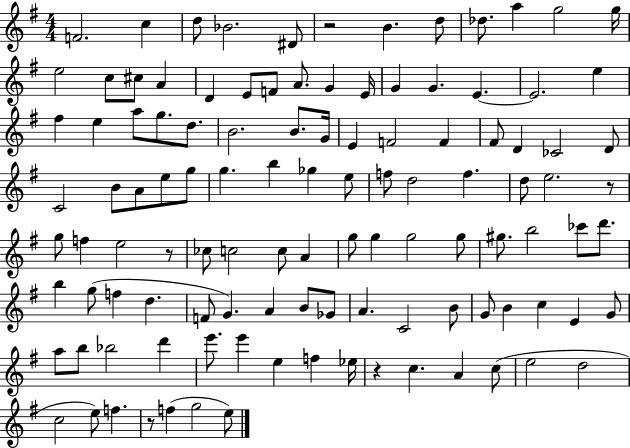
{
  \clef treble
  \numericTimeSignature
  \time 4/4
  \key g \major
  f'2. c''4 | d''8 bes'2. dis'8 | r2 b'4. d''8 | des''8. a''4 g''2 g''16 | \break e''2 c''8 cis''8 a'4 | d'4 e'8 f'8 a'8. g'4 e'16 | g'4 g'4. e'4.~ | e'2. e''4 | \break fis''4 e''4 a''8 g''8. d''8. | b'2. b'8. g'16 | e'4 f'2 f'4 | fis'8 d'4 ces'2 d'8 | \break c'2 b'8 a'8 e''8 g''8 | g''4. b''4 ges''4 e''8 | f''8 d''2 f''4. | d''8 e''2. r8 | \break g''8 f''4 e''2 r8 | ces''8 c''2 c''8 a'4 | g''8 g''4 g''2 g''8 | gis''8. b''2 ces'''8 d'''8. | \break b''4 g''8( f''4 d''4. | f'8 g'4.) a'4 b'8 ges'8 | a'4. c'2 b'8 | g'8 b'4 c''4 e'4 g'8 | \break a''8 b''8 bes''2 d'''4 | e'''8. e'''4 e''4 f''4 ees''16 | r4 c''4. a'4 c''8( | e''2 d''2 | \break c''2 e''8) f''4. | r8 f''4( g''2 e''8) | \bar "|."
}